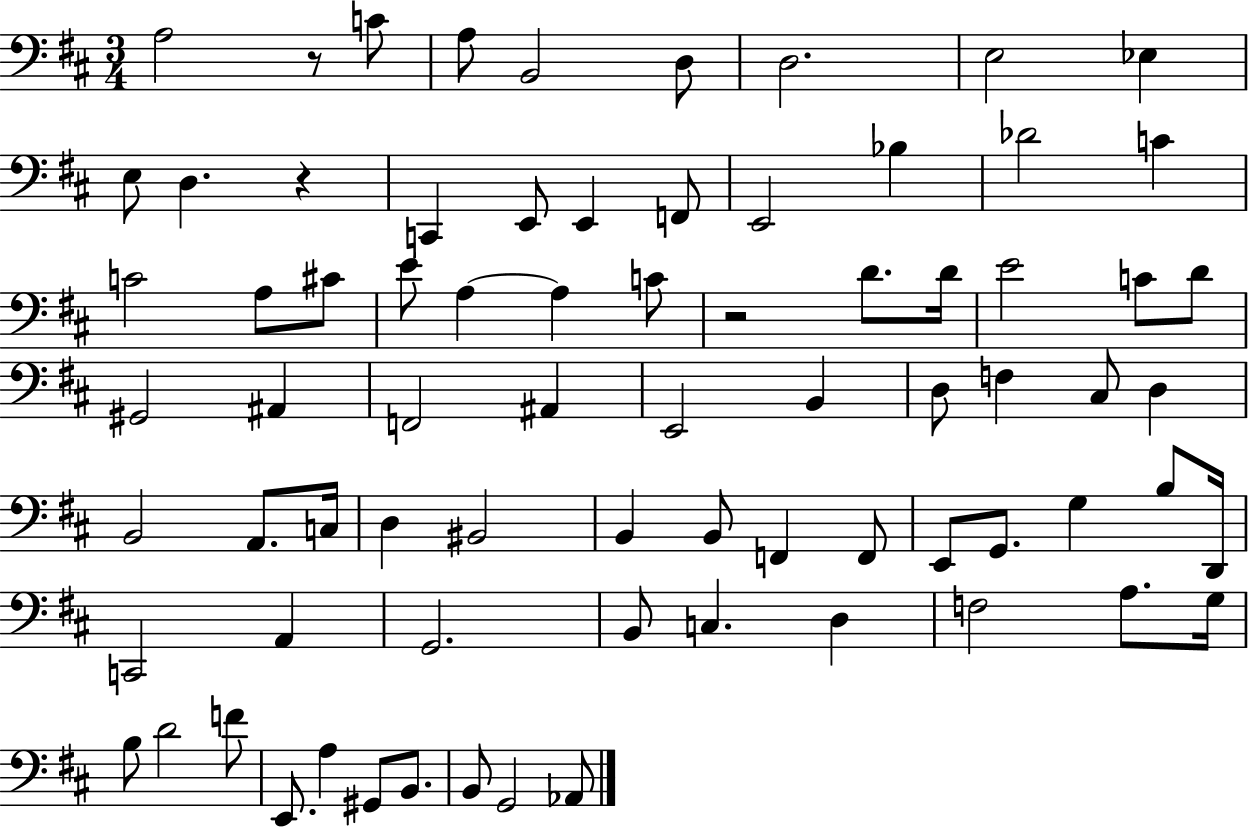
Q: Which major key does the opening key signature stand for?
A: D major